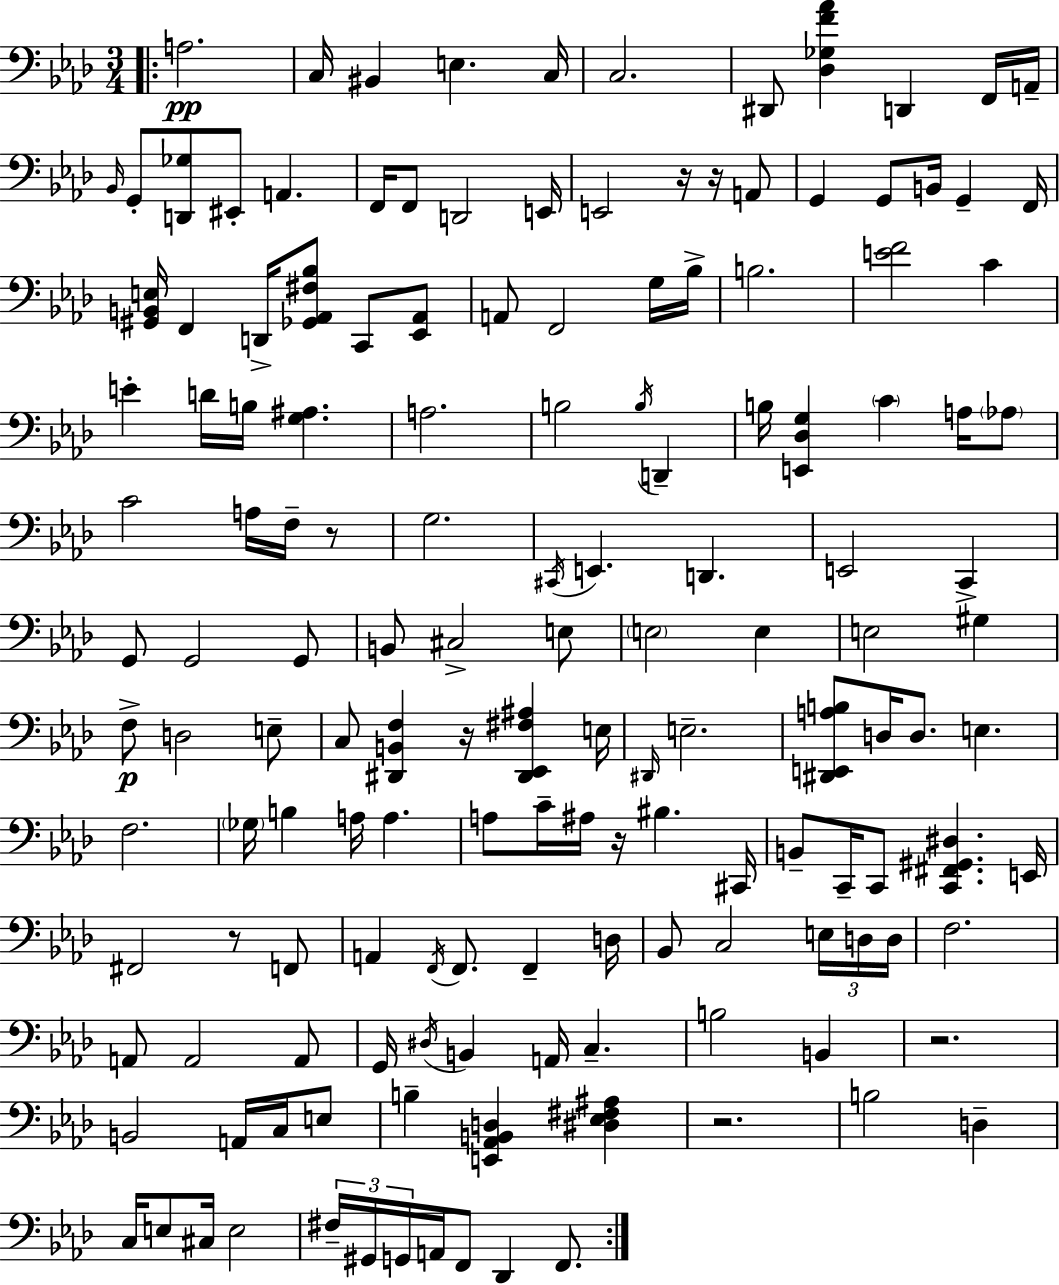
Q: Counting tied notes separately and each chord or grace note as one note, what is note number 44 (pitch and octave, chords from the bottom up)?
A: [G3,A#3]